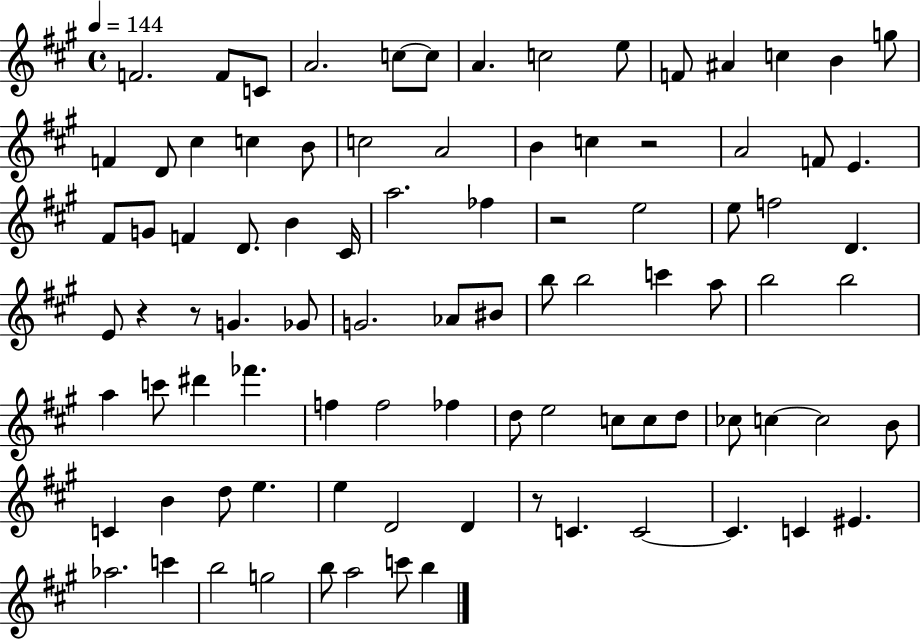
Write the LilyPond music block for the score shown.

{
  \clef treble
  \time 4/4
  \defaultTimeSignature
  \key a \major
  \tempo 4 = 144
  f'2. f'8 c'8 | a'2. c''8~ c''8 | a'4. c''2 e''8 | f'8 ais'4 c''4 b'4 g''8 | \break f'4 d'8 cis''4 c''4 b'8 | c''2 a'2 | b'4 c''4 r2 | a'2 f'8 e'4. | \break fis'8 g'8 f'4 d'8. b'4 cis'16 | a''2. fes''4 | r2 e''2 | e''8 f''2 d'4. | \break e'8 r4 r8 g'4. ges'8 | g'2. aes'8 bis'8 | b''8 b''2 c'''4 a''8 | b''2 b''2 | \break a''4 c'''8 dis'''4 fes'''4. | f''4 f''2 fes''4 | d''8 e''2 c''8 c''8 d''8 | ces''8 c''4~ c''2 b'8 | \break c'4 b'4 d''8 e''4. | e''4 d'2 d'4 | r8 c'4. c'2~ | c'4. c'4 eis'4. | \break aes''2. c'''4 | b''2 g''2 | b''8 a''2 c'''8 b''4 | \bar "|."
}